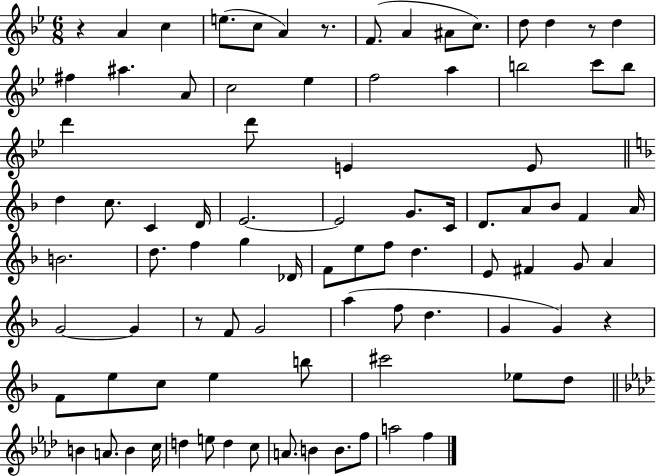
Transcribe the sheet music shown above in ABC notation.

X:1
T:
M:6/8
L:1/8
K:Bb
z2 A2 c2 | (=e3/2 c A2) z3/2 | (F3/2 A2 ^A c3/2) | d d2 z d2 |
^f2 ^a3 =A | c4 e2 | f4 a2 | =b4 c' =b |
d'2 d' =E2 =E ||
K:Dm
d2 c3/2 C2 D/2 | E6- | E4 G3/2 C/2 | D3/2 A B F2 A/2 |
=B6 | d3/2 f2 g2 _D/2 | F e f d3 | E ^F2 G A2 |
G4- G2 | z F G4 | (a2 f d3 | G2 G2) z2 |
F e c e2 =b | ^c'4 _e d ||
K:Ab
=B2 =A3/2 =B2 c/2 | =d2 =e =d2 c | =A3/2 =B2 =B3/2 f | =a4 f2 |]